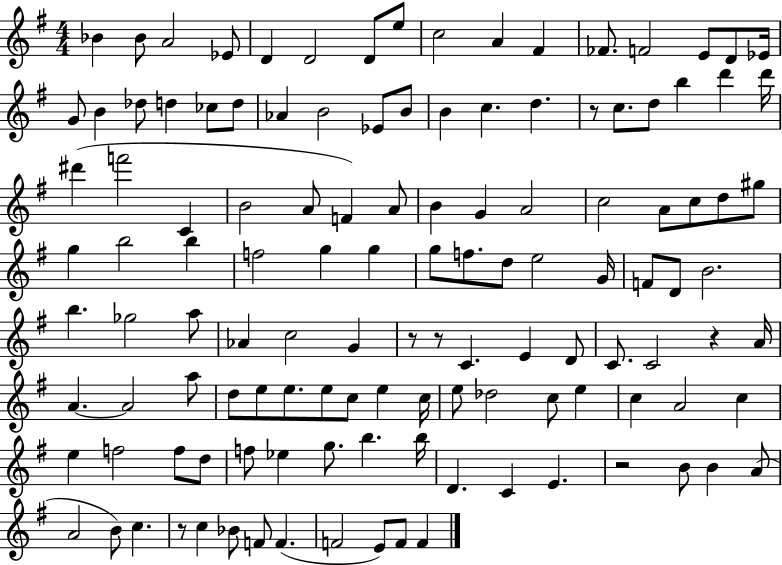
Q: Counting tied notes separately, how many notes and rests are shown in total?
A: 124